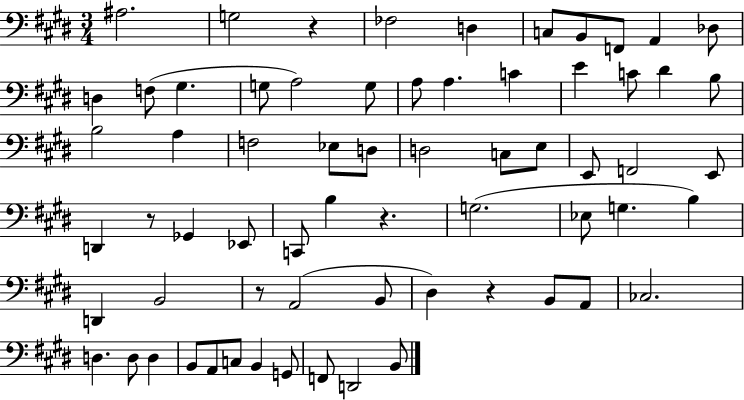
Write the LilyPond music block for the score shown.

{
  \clef bass
  \numericTimeSignature
  \time 3/4
  \key e \major
  ais2. | g2 r4 | fes2 d4 | c8 b,8 f,8 a,4 des8 | \break d4 f8( gis4. | g8 a2) g8 | a8 a4. c'4 | e'4 c'8 dis'4 b8 | \break b2 a4 | f2 ees8 d8 | d2 c8 e8 | e,8 f,2 e,8 | \break d,4 r8 ges,4 ees,8 | c,8 b4 r4. | g2.( | ees8 g4. b4) | \break d,4 b,2 | r8 a,2( b,8 | dis4) r4 b,8 a,8 | ces2. | \break d4. d8 d4 | b,8 a,8 c8 b,4 g,8 | f,8 d,2 b,8 | \bar "|."
}